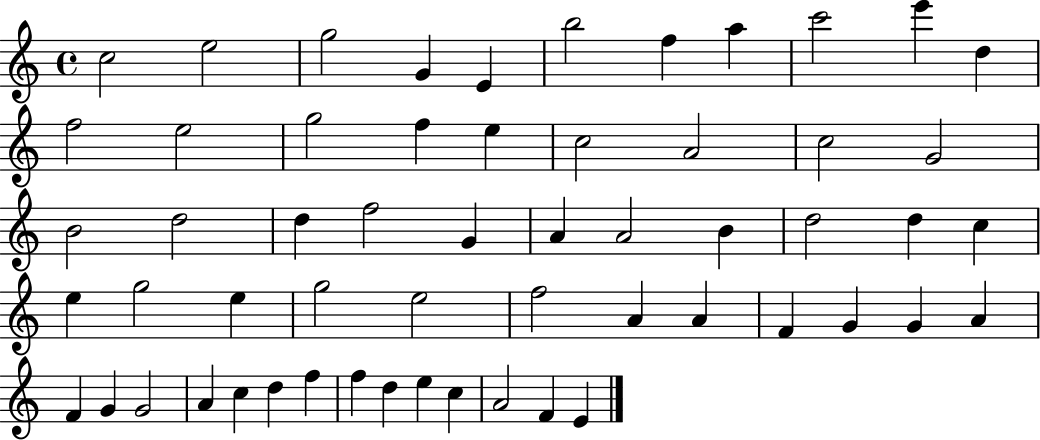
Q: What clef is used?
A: treble